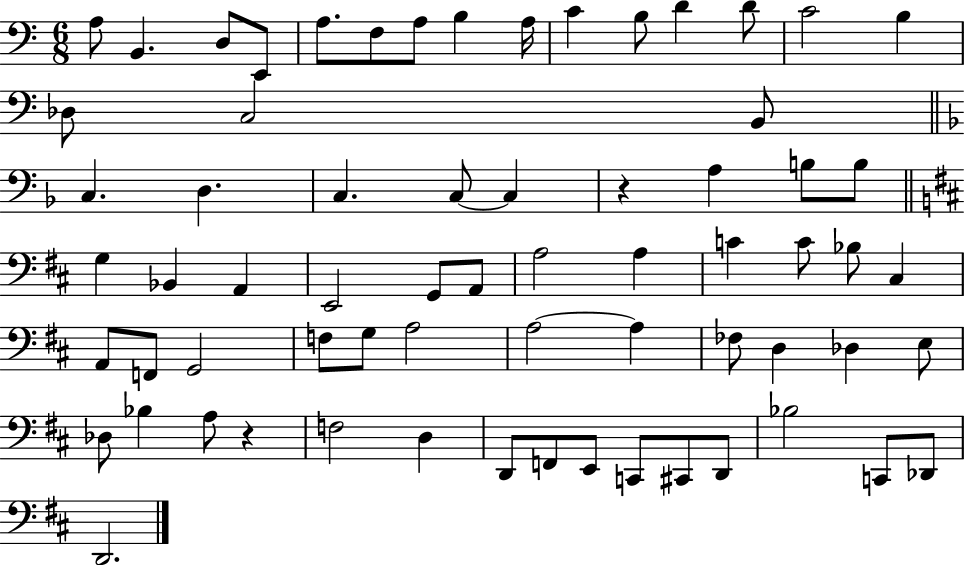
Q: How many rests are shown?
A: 2